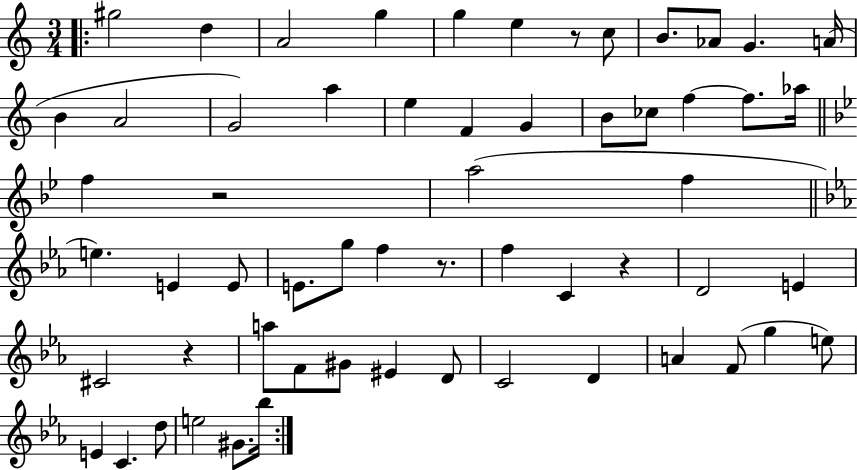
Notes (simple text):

G#5/h D5/q A4/h G5/q G5/q E5/q R/e C5/e B4/e. Ab4/e G4/q. A4/s B4/q A4/h G4/h A5/q E5/q F4/q G4/q B4/e Cb5/e F5/q F5/e. Ab5/s F5/q R/h A5/h F5/q E5/q. E4/q E4/e E4/e. G5/e F5/q R/e. F5/q C4/q R/q D4/h E4/q C#4/h R/q A5/e F4/e G#4/e E#4/q D4/e C4/h D4/q A4/q F4/e G5/q E5/e E4/q C4/q. D5/e E5/h G#4/e. Bb5/s